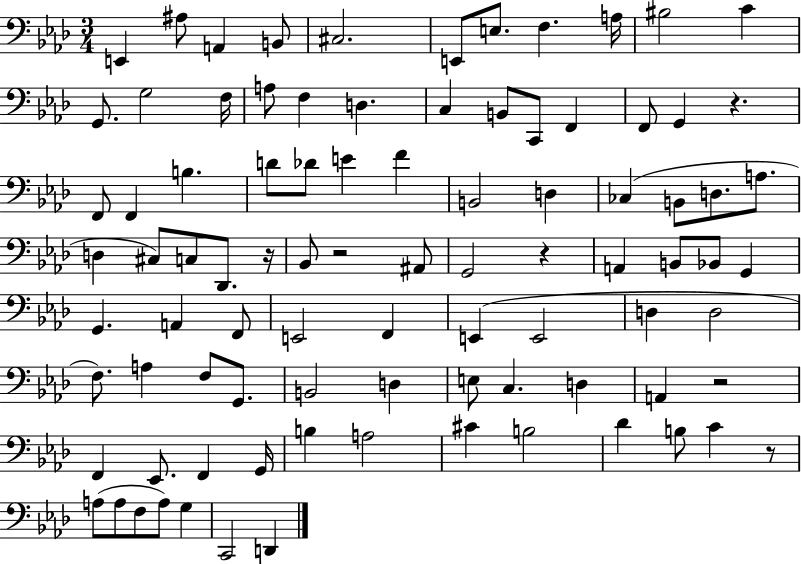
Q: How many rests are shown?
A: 6